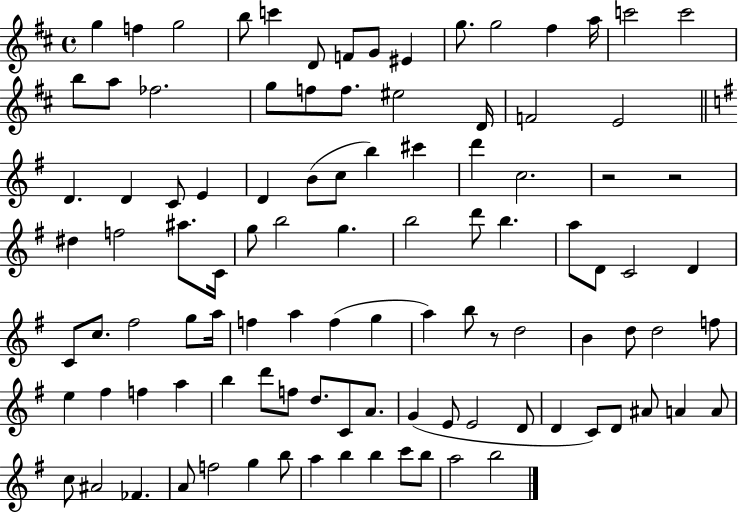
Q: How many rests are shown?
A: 3